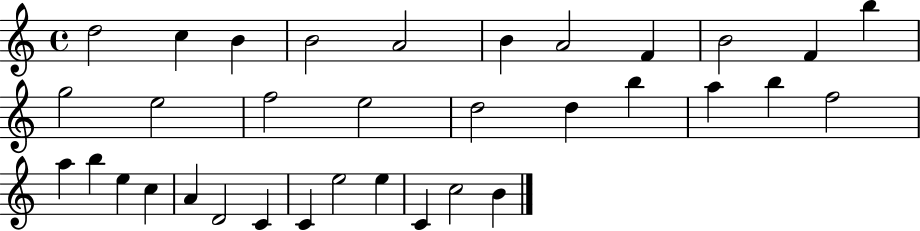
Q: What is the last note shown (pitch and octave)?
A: B4